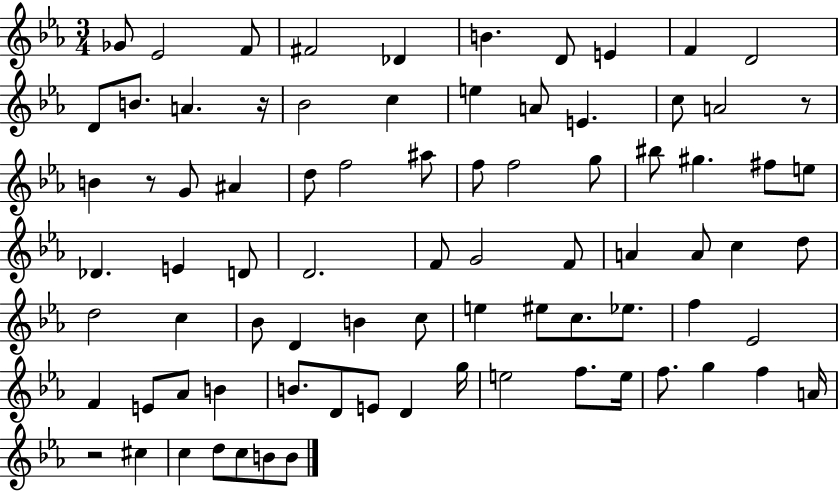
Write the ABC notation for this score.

X:1
T:
M:3/4
L:1/8
K:Eb
_G E4 F | ^F4 _D2 | =B3 D =E2 | F2 D4 |
D =B3/2 =A3 z/2 | B4 c2 | =e2 =A =E3 | c =A4 z |
=B2 z G ^A2 | d f4 ^a | f f4 g | ^b ^g3 ^f =e |
_D3 =E2 =D | D6 | F G4 F | =A2 =A c2 d |
d4 c2 | B D2 =B2 c | =e2 ^e c3/2 _e3/2 | f2 E4 |
F2 =E A =B2 | =B3/2 D =E D2 g/2 | =e4 f3/2 =e/2 | f3/2 g2 f2 =A/2 |
z4 ^c2 | c2 d c =B =B |]